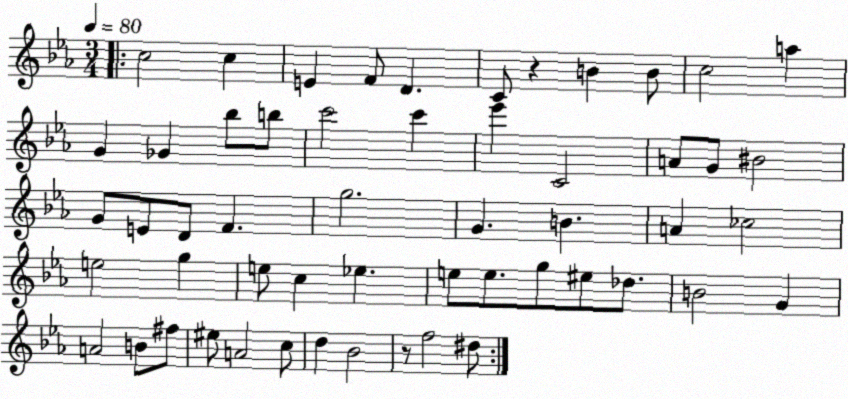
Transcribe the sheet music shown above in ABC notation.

X:1
T:
M:3/4
L:1/8
Q:1/4=80
K:Eb
|: c4 c2 | =E2 F D3 | C z2 =B2 =B | c4 =a2 |
G2 _G2 b =b | c'4 c'2 | e'2 C4 | =A G ^B4 |
G =E D F3 | g6 | G3 =B3 | =A2 _c4 |
=e4 g2 | =e c2 _e3 | =e =e3/2 g ^e _d3/2 | =B4 G2 |
=A4 =B ^f | ^e =A4 c | d2 B4 | z f4 ^d :|